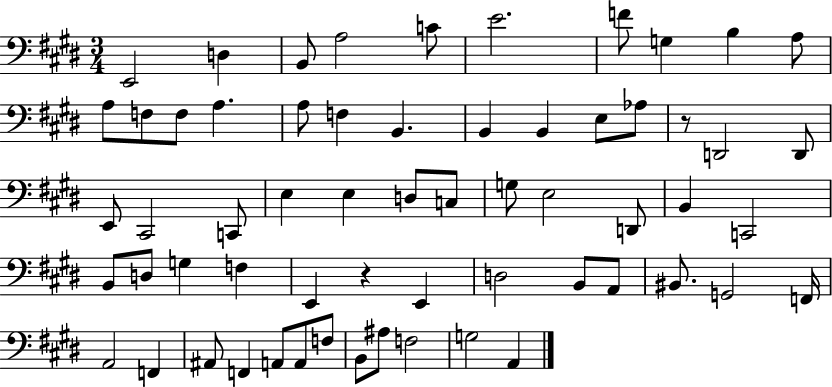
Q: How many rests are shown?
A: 2